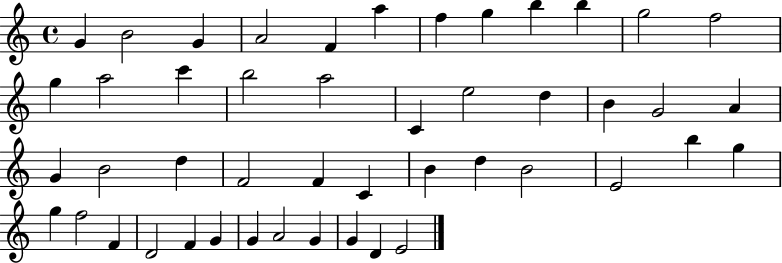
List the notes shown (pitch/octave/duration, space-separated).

G4/q B4/h G4/q A4/h F4/q A5/q F5/q G5/q B5/q B5/q G5/h F5/h G5/q A5/h C6/q B5/h A5/h C4/q E5/h D5/q B4/q G4/h A4/q G4/q B4/h D5/q F4/h F4/q C4/q B4/q D5/q B4/h E4/h B5/q G5/q G5/q F5/h F4/q D4/h F4/q G4/q G4/q A4/h G4/q G4/q D4/q E4/h